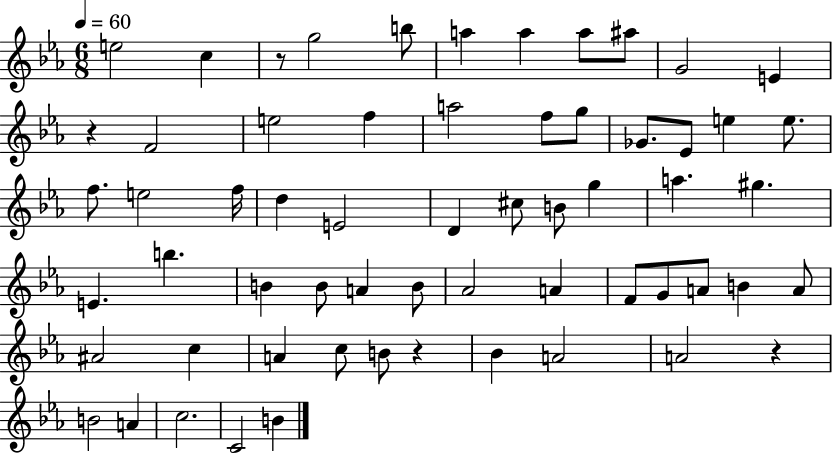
E5/h C5/q R/e G5/h B5/e A5/q A5/q A5/e A#5/e G4/h E4/q R/q F4/h E5/h F5/q A5/h F5/e G5/e Gb4/e. Eb4/e E5/q E5/e. F5/e. E5/h F5/s D5/q E4/h D4/q C#5/e B4/e G5/q A5/q. G#5/q. E4/q. B5/q. B4/q B4/e A4/q B4/e Ab4/h A4/q F4/e G4/e A4/e B4/q A4/e A#4/h C5/q A4/q C5/e B4/e R/q Bb4/q A4/h A4/h R/q B4/h A4/q C5/h. C4/h B4/q